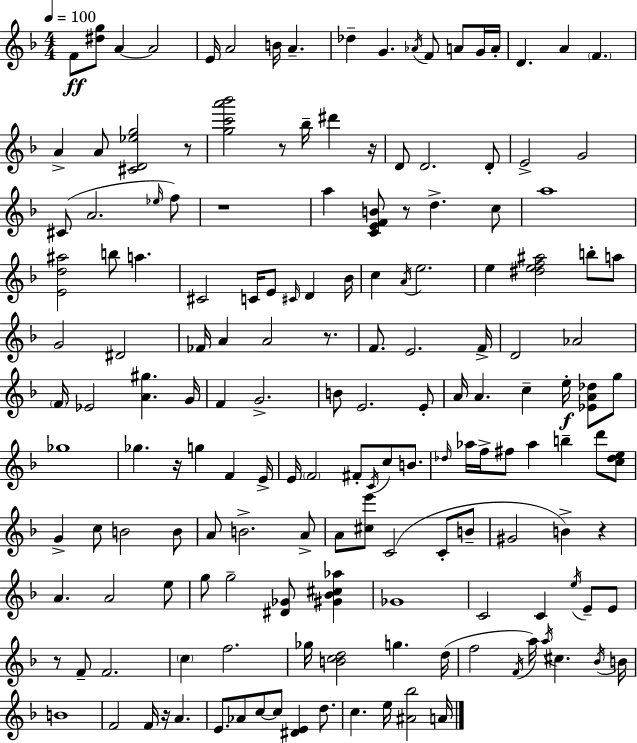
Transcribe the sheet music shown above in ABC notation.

X:1
T:
M:4/4
L:1/8
Q:1/4=100
K:F
!ff!F [^dg] A2- A4 | E/2 A4 =B/2 !tenuto!A3 | !tenuto!_d2 G3 {/_A/2} F =A G/2 .=A/2 | D3 A2 F3 |
!accent!A2 A [^CD_eg]4 z | [gc'a'b']4 z !tenuto!b/2 ^d'2 z/2 | D D6 .D | !accent!E4 G4 |
(^C A6 {_e/2} f) | z8 | a2 [CEF=B] z !accent!d3 c | a8 |
[Ed^a]4 =b =a3 | ^C4 =C/2 E {^C/2} D2 B/2 | c2 {/A/2} e6 | e2 [^def^a]4 .=b =a |
G4 ^D4 | _F/2 A2 A4 z3/2 | F3/2 E6 !accent!F/2 | D4 _A4 |
F/2 _E4 [A^g]3 =G/2 | F2 !accent!G6 | =B E6 .E | A/2 A3 !tenuto!c2 !f!.e/2 [_EA_d] g |
_g8 | _g3 z/2 =g2 F2 !accent!E/2 | E/2 F4 .^F {/C/2} c =B3/2 | {_d/2} _a/2 !accent!f/2 ^f _a2 !tenuto!=b2 =d' [c_de] |
!accent!G2 c =B4 =B | A !accent!=B6 !accent!A | A [^ce'] (=C4 .=C !tenuto!=B | ^G4 !accent!=B2) z2 |
A3 A4 e | g !tenuto!g4 [^D_G] [^GB^c_a]2 | _G8 | C4 C2 {/e/2} !tenuto!E E |
z !tenuto!F F6 | c2 f6 | _g/2 [=Bcd]4 =g3 (d/2 | f4 {/F/2} a/2) {/a/2} ^c3 {/B/2} =B/2 |
=B8 | F4 F/2 z/2 A3 | E3/2 _A c- c [^DE]2 =d3/2 | c3 e/2 [^Ab]4 =A/2 |]